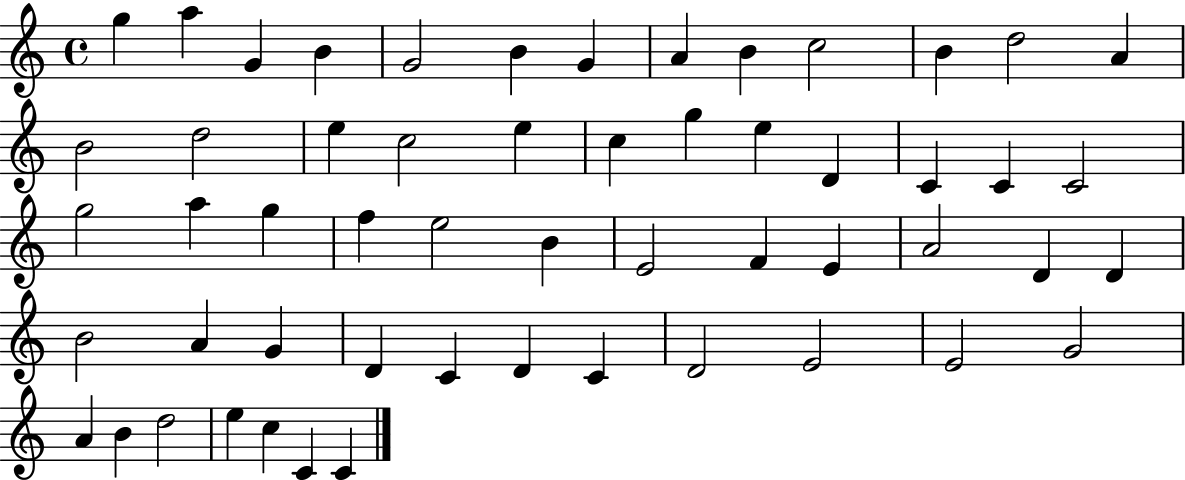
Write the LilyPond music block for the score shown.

{
  \clef treble
  \time 4/4
  \defaultTimeSignature
  \key c \major
  g''4 a''4 g'4 b'4 | g'2 b'4 g'4 | a'4 b'4 c''2 | b'4 d''2 a'4 | \break b'2 d''2 | e''4 c''2 e''4 | c''4 g''4 e''4 d'4 | c'4 c'4 c'2 | \break g''2 a''4 g''4 | f''4 e''2 b'4 | e'2 f'4 e'4 | a'2 d'4 d'4 | \break b'2 a'4 g'4 | d'4 c'4 d'4 c'4 | d'2 e'2 | e'2 g'2 | \break a'4 b'4 d''2 | e''4 c''4 c'4 c'4 | \bar "|."
}